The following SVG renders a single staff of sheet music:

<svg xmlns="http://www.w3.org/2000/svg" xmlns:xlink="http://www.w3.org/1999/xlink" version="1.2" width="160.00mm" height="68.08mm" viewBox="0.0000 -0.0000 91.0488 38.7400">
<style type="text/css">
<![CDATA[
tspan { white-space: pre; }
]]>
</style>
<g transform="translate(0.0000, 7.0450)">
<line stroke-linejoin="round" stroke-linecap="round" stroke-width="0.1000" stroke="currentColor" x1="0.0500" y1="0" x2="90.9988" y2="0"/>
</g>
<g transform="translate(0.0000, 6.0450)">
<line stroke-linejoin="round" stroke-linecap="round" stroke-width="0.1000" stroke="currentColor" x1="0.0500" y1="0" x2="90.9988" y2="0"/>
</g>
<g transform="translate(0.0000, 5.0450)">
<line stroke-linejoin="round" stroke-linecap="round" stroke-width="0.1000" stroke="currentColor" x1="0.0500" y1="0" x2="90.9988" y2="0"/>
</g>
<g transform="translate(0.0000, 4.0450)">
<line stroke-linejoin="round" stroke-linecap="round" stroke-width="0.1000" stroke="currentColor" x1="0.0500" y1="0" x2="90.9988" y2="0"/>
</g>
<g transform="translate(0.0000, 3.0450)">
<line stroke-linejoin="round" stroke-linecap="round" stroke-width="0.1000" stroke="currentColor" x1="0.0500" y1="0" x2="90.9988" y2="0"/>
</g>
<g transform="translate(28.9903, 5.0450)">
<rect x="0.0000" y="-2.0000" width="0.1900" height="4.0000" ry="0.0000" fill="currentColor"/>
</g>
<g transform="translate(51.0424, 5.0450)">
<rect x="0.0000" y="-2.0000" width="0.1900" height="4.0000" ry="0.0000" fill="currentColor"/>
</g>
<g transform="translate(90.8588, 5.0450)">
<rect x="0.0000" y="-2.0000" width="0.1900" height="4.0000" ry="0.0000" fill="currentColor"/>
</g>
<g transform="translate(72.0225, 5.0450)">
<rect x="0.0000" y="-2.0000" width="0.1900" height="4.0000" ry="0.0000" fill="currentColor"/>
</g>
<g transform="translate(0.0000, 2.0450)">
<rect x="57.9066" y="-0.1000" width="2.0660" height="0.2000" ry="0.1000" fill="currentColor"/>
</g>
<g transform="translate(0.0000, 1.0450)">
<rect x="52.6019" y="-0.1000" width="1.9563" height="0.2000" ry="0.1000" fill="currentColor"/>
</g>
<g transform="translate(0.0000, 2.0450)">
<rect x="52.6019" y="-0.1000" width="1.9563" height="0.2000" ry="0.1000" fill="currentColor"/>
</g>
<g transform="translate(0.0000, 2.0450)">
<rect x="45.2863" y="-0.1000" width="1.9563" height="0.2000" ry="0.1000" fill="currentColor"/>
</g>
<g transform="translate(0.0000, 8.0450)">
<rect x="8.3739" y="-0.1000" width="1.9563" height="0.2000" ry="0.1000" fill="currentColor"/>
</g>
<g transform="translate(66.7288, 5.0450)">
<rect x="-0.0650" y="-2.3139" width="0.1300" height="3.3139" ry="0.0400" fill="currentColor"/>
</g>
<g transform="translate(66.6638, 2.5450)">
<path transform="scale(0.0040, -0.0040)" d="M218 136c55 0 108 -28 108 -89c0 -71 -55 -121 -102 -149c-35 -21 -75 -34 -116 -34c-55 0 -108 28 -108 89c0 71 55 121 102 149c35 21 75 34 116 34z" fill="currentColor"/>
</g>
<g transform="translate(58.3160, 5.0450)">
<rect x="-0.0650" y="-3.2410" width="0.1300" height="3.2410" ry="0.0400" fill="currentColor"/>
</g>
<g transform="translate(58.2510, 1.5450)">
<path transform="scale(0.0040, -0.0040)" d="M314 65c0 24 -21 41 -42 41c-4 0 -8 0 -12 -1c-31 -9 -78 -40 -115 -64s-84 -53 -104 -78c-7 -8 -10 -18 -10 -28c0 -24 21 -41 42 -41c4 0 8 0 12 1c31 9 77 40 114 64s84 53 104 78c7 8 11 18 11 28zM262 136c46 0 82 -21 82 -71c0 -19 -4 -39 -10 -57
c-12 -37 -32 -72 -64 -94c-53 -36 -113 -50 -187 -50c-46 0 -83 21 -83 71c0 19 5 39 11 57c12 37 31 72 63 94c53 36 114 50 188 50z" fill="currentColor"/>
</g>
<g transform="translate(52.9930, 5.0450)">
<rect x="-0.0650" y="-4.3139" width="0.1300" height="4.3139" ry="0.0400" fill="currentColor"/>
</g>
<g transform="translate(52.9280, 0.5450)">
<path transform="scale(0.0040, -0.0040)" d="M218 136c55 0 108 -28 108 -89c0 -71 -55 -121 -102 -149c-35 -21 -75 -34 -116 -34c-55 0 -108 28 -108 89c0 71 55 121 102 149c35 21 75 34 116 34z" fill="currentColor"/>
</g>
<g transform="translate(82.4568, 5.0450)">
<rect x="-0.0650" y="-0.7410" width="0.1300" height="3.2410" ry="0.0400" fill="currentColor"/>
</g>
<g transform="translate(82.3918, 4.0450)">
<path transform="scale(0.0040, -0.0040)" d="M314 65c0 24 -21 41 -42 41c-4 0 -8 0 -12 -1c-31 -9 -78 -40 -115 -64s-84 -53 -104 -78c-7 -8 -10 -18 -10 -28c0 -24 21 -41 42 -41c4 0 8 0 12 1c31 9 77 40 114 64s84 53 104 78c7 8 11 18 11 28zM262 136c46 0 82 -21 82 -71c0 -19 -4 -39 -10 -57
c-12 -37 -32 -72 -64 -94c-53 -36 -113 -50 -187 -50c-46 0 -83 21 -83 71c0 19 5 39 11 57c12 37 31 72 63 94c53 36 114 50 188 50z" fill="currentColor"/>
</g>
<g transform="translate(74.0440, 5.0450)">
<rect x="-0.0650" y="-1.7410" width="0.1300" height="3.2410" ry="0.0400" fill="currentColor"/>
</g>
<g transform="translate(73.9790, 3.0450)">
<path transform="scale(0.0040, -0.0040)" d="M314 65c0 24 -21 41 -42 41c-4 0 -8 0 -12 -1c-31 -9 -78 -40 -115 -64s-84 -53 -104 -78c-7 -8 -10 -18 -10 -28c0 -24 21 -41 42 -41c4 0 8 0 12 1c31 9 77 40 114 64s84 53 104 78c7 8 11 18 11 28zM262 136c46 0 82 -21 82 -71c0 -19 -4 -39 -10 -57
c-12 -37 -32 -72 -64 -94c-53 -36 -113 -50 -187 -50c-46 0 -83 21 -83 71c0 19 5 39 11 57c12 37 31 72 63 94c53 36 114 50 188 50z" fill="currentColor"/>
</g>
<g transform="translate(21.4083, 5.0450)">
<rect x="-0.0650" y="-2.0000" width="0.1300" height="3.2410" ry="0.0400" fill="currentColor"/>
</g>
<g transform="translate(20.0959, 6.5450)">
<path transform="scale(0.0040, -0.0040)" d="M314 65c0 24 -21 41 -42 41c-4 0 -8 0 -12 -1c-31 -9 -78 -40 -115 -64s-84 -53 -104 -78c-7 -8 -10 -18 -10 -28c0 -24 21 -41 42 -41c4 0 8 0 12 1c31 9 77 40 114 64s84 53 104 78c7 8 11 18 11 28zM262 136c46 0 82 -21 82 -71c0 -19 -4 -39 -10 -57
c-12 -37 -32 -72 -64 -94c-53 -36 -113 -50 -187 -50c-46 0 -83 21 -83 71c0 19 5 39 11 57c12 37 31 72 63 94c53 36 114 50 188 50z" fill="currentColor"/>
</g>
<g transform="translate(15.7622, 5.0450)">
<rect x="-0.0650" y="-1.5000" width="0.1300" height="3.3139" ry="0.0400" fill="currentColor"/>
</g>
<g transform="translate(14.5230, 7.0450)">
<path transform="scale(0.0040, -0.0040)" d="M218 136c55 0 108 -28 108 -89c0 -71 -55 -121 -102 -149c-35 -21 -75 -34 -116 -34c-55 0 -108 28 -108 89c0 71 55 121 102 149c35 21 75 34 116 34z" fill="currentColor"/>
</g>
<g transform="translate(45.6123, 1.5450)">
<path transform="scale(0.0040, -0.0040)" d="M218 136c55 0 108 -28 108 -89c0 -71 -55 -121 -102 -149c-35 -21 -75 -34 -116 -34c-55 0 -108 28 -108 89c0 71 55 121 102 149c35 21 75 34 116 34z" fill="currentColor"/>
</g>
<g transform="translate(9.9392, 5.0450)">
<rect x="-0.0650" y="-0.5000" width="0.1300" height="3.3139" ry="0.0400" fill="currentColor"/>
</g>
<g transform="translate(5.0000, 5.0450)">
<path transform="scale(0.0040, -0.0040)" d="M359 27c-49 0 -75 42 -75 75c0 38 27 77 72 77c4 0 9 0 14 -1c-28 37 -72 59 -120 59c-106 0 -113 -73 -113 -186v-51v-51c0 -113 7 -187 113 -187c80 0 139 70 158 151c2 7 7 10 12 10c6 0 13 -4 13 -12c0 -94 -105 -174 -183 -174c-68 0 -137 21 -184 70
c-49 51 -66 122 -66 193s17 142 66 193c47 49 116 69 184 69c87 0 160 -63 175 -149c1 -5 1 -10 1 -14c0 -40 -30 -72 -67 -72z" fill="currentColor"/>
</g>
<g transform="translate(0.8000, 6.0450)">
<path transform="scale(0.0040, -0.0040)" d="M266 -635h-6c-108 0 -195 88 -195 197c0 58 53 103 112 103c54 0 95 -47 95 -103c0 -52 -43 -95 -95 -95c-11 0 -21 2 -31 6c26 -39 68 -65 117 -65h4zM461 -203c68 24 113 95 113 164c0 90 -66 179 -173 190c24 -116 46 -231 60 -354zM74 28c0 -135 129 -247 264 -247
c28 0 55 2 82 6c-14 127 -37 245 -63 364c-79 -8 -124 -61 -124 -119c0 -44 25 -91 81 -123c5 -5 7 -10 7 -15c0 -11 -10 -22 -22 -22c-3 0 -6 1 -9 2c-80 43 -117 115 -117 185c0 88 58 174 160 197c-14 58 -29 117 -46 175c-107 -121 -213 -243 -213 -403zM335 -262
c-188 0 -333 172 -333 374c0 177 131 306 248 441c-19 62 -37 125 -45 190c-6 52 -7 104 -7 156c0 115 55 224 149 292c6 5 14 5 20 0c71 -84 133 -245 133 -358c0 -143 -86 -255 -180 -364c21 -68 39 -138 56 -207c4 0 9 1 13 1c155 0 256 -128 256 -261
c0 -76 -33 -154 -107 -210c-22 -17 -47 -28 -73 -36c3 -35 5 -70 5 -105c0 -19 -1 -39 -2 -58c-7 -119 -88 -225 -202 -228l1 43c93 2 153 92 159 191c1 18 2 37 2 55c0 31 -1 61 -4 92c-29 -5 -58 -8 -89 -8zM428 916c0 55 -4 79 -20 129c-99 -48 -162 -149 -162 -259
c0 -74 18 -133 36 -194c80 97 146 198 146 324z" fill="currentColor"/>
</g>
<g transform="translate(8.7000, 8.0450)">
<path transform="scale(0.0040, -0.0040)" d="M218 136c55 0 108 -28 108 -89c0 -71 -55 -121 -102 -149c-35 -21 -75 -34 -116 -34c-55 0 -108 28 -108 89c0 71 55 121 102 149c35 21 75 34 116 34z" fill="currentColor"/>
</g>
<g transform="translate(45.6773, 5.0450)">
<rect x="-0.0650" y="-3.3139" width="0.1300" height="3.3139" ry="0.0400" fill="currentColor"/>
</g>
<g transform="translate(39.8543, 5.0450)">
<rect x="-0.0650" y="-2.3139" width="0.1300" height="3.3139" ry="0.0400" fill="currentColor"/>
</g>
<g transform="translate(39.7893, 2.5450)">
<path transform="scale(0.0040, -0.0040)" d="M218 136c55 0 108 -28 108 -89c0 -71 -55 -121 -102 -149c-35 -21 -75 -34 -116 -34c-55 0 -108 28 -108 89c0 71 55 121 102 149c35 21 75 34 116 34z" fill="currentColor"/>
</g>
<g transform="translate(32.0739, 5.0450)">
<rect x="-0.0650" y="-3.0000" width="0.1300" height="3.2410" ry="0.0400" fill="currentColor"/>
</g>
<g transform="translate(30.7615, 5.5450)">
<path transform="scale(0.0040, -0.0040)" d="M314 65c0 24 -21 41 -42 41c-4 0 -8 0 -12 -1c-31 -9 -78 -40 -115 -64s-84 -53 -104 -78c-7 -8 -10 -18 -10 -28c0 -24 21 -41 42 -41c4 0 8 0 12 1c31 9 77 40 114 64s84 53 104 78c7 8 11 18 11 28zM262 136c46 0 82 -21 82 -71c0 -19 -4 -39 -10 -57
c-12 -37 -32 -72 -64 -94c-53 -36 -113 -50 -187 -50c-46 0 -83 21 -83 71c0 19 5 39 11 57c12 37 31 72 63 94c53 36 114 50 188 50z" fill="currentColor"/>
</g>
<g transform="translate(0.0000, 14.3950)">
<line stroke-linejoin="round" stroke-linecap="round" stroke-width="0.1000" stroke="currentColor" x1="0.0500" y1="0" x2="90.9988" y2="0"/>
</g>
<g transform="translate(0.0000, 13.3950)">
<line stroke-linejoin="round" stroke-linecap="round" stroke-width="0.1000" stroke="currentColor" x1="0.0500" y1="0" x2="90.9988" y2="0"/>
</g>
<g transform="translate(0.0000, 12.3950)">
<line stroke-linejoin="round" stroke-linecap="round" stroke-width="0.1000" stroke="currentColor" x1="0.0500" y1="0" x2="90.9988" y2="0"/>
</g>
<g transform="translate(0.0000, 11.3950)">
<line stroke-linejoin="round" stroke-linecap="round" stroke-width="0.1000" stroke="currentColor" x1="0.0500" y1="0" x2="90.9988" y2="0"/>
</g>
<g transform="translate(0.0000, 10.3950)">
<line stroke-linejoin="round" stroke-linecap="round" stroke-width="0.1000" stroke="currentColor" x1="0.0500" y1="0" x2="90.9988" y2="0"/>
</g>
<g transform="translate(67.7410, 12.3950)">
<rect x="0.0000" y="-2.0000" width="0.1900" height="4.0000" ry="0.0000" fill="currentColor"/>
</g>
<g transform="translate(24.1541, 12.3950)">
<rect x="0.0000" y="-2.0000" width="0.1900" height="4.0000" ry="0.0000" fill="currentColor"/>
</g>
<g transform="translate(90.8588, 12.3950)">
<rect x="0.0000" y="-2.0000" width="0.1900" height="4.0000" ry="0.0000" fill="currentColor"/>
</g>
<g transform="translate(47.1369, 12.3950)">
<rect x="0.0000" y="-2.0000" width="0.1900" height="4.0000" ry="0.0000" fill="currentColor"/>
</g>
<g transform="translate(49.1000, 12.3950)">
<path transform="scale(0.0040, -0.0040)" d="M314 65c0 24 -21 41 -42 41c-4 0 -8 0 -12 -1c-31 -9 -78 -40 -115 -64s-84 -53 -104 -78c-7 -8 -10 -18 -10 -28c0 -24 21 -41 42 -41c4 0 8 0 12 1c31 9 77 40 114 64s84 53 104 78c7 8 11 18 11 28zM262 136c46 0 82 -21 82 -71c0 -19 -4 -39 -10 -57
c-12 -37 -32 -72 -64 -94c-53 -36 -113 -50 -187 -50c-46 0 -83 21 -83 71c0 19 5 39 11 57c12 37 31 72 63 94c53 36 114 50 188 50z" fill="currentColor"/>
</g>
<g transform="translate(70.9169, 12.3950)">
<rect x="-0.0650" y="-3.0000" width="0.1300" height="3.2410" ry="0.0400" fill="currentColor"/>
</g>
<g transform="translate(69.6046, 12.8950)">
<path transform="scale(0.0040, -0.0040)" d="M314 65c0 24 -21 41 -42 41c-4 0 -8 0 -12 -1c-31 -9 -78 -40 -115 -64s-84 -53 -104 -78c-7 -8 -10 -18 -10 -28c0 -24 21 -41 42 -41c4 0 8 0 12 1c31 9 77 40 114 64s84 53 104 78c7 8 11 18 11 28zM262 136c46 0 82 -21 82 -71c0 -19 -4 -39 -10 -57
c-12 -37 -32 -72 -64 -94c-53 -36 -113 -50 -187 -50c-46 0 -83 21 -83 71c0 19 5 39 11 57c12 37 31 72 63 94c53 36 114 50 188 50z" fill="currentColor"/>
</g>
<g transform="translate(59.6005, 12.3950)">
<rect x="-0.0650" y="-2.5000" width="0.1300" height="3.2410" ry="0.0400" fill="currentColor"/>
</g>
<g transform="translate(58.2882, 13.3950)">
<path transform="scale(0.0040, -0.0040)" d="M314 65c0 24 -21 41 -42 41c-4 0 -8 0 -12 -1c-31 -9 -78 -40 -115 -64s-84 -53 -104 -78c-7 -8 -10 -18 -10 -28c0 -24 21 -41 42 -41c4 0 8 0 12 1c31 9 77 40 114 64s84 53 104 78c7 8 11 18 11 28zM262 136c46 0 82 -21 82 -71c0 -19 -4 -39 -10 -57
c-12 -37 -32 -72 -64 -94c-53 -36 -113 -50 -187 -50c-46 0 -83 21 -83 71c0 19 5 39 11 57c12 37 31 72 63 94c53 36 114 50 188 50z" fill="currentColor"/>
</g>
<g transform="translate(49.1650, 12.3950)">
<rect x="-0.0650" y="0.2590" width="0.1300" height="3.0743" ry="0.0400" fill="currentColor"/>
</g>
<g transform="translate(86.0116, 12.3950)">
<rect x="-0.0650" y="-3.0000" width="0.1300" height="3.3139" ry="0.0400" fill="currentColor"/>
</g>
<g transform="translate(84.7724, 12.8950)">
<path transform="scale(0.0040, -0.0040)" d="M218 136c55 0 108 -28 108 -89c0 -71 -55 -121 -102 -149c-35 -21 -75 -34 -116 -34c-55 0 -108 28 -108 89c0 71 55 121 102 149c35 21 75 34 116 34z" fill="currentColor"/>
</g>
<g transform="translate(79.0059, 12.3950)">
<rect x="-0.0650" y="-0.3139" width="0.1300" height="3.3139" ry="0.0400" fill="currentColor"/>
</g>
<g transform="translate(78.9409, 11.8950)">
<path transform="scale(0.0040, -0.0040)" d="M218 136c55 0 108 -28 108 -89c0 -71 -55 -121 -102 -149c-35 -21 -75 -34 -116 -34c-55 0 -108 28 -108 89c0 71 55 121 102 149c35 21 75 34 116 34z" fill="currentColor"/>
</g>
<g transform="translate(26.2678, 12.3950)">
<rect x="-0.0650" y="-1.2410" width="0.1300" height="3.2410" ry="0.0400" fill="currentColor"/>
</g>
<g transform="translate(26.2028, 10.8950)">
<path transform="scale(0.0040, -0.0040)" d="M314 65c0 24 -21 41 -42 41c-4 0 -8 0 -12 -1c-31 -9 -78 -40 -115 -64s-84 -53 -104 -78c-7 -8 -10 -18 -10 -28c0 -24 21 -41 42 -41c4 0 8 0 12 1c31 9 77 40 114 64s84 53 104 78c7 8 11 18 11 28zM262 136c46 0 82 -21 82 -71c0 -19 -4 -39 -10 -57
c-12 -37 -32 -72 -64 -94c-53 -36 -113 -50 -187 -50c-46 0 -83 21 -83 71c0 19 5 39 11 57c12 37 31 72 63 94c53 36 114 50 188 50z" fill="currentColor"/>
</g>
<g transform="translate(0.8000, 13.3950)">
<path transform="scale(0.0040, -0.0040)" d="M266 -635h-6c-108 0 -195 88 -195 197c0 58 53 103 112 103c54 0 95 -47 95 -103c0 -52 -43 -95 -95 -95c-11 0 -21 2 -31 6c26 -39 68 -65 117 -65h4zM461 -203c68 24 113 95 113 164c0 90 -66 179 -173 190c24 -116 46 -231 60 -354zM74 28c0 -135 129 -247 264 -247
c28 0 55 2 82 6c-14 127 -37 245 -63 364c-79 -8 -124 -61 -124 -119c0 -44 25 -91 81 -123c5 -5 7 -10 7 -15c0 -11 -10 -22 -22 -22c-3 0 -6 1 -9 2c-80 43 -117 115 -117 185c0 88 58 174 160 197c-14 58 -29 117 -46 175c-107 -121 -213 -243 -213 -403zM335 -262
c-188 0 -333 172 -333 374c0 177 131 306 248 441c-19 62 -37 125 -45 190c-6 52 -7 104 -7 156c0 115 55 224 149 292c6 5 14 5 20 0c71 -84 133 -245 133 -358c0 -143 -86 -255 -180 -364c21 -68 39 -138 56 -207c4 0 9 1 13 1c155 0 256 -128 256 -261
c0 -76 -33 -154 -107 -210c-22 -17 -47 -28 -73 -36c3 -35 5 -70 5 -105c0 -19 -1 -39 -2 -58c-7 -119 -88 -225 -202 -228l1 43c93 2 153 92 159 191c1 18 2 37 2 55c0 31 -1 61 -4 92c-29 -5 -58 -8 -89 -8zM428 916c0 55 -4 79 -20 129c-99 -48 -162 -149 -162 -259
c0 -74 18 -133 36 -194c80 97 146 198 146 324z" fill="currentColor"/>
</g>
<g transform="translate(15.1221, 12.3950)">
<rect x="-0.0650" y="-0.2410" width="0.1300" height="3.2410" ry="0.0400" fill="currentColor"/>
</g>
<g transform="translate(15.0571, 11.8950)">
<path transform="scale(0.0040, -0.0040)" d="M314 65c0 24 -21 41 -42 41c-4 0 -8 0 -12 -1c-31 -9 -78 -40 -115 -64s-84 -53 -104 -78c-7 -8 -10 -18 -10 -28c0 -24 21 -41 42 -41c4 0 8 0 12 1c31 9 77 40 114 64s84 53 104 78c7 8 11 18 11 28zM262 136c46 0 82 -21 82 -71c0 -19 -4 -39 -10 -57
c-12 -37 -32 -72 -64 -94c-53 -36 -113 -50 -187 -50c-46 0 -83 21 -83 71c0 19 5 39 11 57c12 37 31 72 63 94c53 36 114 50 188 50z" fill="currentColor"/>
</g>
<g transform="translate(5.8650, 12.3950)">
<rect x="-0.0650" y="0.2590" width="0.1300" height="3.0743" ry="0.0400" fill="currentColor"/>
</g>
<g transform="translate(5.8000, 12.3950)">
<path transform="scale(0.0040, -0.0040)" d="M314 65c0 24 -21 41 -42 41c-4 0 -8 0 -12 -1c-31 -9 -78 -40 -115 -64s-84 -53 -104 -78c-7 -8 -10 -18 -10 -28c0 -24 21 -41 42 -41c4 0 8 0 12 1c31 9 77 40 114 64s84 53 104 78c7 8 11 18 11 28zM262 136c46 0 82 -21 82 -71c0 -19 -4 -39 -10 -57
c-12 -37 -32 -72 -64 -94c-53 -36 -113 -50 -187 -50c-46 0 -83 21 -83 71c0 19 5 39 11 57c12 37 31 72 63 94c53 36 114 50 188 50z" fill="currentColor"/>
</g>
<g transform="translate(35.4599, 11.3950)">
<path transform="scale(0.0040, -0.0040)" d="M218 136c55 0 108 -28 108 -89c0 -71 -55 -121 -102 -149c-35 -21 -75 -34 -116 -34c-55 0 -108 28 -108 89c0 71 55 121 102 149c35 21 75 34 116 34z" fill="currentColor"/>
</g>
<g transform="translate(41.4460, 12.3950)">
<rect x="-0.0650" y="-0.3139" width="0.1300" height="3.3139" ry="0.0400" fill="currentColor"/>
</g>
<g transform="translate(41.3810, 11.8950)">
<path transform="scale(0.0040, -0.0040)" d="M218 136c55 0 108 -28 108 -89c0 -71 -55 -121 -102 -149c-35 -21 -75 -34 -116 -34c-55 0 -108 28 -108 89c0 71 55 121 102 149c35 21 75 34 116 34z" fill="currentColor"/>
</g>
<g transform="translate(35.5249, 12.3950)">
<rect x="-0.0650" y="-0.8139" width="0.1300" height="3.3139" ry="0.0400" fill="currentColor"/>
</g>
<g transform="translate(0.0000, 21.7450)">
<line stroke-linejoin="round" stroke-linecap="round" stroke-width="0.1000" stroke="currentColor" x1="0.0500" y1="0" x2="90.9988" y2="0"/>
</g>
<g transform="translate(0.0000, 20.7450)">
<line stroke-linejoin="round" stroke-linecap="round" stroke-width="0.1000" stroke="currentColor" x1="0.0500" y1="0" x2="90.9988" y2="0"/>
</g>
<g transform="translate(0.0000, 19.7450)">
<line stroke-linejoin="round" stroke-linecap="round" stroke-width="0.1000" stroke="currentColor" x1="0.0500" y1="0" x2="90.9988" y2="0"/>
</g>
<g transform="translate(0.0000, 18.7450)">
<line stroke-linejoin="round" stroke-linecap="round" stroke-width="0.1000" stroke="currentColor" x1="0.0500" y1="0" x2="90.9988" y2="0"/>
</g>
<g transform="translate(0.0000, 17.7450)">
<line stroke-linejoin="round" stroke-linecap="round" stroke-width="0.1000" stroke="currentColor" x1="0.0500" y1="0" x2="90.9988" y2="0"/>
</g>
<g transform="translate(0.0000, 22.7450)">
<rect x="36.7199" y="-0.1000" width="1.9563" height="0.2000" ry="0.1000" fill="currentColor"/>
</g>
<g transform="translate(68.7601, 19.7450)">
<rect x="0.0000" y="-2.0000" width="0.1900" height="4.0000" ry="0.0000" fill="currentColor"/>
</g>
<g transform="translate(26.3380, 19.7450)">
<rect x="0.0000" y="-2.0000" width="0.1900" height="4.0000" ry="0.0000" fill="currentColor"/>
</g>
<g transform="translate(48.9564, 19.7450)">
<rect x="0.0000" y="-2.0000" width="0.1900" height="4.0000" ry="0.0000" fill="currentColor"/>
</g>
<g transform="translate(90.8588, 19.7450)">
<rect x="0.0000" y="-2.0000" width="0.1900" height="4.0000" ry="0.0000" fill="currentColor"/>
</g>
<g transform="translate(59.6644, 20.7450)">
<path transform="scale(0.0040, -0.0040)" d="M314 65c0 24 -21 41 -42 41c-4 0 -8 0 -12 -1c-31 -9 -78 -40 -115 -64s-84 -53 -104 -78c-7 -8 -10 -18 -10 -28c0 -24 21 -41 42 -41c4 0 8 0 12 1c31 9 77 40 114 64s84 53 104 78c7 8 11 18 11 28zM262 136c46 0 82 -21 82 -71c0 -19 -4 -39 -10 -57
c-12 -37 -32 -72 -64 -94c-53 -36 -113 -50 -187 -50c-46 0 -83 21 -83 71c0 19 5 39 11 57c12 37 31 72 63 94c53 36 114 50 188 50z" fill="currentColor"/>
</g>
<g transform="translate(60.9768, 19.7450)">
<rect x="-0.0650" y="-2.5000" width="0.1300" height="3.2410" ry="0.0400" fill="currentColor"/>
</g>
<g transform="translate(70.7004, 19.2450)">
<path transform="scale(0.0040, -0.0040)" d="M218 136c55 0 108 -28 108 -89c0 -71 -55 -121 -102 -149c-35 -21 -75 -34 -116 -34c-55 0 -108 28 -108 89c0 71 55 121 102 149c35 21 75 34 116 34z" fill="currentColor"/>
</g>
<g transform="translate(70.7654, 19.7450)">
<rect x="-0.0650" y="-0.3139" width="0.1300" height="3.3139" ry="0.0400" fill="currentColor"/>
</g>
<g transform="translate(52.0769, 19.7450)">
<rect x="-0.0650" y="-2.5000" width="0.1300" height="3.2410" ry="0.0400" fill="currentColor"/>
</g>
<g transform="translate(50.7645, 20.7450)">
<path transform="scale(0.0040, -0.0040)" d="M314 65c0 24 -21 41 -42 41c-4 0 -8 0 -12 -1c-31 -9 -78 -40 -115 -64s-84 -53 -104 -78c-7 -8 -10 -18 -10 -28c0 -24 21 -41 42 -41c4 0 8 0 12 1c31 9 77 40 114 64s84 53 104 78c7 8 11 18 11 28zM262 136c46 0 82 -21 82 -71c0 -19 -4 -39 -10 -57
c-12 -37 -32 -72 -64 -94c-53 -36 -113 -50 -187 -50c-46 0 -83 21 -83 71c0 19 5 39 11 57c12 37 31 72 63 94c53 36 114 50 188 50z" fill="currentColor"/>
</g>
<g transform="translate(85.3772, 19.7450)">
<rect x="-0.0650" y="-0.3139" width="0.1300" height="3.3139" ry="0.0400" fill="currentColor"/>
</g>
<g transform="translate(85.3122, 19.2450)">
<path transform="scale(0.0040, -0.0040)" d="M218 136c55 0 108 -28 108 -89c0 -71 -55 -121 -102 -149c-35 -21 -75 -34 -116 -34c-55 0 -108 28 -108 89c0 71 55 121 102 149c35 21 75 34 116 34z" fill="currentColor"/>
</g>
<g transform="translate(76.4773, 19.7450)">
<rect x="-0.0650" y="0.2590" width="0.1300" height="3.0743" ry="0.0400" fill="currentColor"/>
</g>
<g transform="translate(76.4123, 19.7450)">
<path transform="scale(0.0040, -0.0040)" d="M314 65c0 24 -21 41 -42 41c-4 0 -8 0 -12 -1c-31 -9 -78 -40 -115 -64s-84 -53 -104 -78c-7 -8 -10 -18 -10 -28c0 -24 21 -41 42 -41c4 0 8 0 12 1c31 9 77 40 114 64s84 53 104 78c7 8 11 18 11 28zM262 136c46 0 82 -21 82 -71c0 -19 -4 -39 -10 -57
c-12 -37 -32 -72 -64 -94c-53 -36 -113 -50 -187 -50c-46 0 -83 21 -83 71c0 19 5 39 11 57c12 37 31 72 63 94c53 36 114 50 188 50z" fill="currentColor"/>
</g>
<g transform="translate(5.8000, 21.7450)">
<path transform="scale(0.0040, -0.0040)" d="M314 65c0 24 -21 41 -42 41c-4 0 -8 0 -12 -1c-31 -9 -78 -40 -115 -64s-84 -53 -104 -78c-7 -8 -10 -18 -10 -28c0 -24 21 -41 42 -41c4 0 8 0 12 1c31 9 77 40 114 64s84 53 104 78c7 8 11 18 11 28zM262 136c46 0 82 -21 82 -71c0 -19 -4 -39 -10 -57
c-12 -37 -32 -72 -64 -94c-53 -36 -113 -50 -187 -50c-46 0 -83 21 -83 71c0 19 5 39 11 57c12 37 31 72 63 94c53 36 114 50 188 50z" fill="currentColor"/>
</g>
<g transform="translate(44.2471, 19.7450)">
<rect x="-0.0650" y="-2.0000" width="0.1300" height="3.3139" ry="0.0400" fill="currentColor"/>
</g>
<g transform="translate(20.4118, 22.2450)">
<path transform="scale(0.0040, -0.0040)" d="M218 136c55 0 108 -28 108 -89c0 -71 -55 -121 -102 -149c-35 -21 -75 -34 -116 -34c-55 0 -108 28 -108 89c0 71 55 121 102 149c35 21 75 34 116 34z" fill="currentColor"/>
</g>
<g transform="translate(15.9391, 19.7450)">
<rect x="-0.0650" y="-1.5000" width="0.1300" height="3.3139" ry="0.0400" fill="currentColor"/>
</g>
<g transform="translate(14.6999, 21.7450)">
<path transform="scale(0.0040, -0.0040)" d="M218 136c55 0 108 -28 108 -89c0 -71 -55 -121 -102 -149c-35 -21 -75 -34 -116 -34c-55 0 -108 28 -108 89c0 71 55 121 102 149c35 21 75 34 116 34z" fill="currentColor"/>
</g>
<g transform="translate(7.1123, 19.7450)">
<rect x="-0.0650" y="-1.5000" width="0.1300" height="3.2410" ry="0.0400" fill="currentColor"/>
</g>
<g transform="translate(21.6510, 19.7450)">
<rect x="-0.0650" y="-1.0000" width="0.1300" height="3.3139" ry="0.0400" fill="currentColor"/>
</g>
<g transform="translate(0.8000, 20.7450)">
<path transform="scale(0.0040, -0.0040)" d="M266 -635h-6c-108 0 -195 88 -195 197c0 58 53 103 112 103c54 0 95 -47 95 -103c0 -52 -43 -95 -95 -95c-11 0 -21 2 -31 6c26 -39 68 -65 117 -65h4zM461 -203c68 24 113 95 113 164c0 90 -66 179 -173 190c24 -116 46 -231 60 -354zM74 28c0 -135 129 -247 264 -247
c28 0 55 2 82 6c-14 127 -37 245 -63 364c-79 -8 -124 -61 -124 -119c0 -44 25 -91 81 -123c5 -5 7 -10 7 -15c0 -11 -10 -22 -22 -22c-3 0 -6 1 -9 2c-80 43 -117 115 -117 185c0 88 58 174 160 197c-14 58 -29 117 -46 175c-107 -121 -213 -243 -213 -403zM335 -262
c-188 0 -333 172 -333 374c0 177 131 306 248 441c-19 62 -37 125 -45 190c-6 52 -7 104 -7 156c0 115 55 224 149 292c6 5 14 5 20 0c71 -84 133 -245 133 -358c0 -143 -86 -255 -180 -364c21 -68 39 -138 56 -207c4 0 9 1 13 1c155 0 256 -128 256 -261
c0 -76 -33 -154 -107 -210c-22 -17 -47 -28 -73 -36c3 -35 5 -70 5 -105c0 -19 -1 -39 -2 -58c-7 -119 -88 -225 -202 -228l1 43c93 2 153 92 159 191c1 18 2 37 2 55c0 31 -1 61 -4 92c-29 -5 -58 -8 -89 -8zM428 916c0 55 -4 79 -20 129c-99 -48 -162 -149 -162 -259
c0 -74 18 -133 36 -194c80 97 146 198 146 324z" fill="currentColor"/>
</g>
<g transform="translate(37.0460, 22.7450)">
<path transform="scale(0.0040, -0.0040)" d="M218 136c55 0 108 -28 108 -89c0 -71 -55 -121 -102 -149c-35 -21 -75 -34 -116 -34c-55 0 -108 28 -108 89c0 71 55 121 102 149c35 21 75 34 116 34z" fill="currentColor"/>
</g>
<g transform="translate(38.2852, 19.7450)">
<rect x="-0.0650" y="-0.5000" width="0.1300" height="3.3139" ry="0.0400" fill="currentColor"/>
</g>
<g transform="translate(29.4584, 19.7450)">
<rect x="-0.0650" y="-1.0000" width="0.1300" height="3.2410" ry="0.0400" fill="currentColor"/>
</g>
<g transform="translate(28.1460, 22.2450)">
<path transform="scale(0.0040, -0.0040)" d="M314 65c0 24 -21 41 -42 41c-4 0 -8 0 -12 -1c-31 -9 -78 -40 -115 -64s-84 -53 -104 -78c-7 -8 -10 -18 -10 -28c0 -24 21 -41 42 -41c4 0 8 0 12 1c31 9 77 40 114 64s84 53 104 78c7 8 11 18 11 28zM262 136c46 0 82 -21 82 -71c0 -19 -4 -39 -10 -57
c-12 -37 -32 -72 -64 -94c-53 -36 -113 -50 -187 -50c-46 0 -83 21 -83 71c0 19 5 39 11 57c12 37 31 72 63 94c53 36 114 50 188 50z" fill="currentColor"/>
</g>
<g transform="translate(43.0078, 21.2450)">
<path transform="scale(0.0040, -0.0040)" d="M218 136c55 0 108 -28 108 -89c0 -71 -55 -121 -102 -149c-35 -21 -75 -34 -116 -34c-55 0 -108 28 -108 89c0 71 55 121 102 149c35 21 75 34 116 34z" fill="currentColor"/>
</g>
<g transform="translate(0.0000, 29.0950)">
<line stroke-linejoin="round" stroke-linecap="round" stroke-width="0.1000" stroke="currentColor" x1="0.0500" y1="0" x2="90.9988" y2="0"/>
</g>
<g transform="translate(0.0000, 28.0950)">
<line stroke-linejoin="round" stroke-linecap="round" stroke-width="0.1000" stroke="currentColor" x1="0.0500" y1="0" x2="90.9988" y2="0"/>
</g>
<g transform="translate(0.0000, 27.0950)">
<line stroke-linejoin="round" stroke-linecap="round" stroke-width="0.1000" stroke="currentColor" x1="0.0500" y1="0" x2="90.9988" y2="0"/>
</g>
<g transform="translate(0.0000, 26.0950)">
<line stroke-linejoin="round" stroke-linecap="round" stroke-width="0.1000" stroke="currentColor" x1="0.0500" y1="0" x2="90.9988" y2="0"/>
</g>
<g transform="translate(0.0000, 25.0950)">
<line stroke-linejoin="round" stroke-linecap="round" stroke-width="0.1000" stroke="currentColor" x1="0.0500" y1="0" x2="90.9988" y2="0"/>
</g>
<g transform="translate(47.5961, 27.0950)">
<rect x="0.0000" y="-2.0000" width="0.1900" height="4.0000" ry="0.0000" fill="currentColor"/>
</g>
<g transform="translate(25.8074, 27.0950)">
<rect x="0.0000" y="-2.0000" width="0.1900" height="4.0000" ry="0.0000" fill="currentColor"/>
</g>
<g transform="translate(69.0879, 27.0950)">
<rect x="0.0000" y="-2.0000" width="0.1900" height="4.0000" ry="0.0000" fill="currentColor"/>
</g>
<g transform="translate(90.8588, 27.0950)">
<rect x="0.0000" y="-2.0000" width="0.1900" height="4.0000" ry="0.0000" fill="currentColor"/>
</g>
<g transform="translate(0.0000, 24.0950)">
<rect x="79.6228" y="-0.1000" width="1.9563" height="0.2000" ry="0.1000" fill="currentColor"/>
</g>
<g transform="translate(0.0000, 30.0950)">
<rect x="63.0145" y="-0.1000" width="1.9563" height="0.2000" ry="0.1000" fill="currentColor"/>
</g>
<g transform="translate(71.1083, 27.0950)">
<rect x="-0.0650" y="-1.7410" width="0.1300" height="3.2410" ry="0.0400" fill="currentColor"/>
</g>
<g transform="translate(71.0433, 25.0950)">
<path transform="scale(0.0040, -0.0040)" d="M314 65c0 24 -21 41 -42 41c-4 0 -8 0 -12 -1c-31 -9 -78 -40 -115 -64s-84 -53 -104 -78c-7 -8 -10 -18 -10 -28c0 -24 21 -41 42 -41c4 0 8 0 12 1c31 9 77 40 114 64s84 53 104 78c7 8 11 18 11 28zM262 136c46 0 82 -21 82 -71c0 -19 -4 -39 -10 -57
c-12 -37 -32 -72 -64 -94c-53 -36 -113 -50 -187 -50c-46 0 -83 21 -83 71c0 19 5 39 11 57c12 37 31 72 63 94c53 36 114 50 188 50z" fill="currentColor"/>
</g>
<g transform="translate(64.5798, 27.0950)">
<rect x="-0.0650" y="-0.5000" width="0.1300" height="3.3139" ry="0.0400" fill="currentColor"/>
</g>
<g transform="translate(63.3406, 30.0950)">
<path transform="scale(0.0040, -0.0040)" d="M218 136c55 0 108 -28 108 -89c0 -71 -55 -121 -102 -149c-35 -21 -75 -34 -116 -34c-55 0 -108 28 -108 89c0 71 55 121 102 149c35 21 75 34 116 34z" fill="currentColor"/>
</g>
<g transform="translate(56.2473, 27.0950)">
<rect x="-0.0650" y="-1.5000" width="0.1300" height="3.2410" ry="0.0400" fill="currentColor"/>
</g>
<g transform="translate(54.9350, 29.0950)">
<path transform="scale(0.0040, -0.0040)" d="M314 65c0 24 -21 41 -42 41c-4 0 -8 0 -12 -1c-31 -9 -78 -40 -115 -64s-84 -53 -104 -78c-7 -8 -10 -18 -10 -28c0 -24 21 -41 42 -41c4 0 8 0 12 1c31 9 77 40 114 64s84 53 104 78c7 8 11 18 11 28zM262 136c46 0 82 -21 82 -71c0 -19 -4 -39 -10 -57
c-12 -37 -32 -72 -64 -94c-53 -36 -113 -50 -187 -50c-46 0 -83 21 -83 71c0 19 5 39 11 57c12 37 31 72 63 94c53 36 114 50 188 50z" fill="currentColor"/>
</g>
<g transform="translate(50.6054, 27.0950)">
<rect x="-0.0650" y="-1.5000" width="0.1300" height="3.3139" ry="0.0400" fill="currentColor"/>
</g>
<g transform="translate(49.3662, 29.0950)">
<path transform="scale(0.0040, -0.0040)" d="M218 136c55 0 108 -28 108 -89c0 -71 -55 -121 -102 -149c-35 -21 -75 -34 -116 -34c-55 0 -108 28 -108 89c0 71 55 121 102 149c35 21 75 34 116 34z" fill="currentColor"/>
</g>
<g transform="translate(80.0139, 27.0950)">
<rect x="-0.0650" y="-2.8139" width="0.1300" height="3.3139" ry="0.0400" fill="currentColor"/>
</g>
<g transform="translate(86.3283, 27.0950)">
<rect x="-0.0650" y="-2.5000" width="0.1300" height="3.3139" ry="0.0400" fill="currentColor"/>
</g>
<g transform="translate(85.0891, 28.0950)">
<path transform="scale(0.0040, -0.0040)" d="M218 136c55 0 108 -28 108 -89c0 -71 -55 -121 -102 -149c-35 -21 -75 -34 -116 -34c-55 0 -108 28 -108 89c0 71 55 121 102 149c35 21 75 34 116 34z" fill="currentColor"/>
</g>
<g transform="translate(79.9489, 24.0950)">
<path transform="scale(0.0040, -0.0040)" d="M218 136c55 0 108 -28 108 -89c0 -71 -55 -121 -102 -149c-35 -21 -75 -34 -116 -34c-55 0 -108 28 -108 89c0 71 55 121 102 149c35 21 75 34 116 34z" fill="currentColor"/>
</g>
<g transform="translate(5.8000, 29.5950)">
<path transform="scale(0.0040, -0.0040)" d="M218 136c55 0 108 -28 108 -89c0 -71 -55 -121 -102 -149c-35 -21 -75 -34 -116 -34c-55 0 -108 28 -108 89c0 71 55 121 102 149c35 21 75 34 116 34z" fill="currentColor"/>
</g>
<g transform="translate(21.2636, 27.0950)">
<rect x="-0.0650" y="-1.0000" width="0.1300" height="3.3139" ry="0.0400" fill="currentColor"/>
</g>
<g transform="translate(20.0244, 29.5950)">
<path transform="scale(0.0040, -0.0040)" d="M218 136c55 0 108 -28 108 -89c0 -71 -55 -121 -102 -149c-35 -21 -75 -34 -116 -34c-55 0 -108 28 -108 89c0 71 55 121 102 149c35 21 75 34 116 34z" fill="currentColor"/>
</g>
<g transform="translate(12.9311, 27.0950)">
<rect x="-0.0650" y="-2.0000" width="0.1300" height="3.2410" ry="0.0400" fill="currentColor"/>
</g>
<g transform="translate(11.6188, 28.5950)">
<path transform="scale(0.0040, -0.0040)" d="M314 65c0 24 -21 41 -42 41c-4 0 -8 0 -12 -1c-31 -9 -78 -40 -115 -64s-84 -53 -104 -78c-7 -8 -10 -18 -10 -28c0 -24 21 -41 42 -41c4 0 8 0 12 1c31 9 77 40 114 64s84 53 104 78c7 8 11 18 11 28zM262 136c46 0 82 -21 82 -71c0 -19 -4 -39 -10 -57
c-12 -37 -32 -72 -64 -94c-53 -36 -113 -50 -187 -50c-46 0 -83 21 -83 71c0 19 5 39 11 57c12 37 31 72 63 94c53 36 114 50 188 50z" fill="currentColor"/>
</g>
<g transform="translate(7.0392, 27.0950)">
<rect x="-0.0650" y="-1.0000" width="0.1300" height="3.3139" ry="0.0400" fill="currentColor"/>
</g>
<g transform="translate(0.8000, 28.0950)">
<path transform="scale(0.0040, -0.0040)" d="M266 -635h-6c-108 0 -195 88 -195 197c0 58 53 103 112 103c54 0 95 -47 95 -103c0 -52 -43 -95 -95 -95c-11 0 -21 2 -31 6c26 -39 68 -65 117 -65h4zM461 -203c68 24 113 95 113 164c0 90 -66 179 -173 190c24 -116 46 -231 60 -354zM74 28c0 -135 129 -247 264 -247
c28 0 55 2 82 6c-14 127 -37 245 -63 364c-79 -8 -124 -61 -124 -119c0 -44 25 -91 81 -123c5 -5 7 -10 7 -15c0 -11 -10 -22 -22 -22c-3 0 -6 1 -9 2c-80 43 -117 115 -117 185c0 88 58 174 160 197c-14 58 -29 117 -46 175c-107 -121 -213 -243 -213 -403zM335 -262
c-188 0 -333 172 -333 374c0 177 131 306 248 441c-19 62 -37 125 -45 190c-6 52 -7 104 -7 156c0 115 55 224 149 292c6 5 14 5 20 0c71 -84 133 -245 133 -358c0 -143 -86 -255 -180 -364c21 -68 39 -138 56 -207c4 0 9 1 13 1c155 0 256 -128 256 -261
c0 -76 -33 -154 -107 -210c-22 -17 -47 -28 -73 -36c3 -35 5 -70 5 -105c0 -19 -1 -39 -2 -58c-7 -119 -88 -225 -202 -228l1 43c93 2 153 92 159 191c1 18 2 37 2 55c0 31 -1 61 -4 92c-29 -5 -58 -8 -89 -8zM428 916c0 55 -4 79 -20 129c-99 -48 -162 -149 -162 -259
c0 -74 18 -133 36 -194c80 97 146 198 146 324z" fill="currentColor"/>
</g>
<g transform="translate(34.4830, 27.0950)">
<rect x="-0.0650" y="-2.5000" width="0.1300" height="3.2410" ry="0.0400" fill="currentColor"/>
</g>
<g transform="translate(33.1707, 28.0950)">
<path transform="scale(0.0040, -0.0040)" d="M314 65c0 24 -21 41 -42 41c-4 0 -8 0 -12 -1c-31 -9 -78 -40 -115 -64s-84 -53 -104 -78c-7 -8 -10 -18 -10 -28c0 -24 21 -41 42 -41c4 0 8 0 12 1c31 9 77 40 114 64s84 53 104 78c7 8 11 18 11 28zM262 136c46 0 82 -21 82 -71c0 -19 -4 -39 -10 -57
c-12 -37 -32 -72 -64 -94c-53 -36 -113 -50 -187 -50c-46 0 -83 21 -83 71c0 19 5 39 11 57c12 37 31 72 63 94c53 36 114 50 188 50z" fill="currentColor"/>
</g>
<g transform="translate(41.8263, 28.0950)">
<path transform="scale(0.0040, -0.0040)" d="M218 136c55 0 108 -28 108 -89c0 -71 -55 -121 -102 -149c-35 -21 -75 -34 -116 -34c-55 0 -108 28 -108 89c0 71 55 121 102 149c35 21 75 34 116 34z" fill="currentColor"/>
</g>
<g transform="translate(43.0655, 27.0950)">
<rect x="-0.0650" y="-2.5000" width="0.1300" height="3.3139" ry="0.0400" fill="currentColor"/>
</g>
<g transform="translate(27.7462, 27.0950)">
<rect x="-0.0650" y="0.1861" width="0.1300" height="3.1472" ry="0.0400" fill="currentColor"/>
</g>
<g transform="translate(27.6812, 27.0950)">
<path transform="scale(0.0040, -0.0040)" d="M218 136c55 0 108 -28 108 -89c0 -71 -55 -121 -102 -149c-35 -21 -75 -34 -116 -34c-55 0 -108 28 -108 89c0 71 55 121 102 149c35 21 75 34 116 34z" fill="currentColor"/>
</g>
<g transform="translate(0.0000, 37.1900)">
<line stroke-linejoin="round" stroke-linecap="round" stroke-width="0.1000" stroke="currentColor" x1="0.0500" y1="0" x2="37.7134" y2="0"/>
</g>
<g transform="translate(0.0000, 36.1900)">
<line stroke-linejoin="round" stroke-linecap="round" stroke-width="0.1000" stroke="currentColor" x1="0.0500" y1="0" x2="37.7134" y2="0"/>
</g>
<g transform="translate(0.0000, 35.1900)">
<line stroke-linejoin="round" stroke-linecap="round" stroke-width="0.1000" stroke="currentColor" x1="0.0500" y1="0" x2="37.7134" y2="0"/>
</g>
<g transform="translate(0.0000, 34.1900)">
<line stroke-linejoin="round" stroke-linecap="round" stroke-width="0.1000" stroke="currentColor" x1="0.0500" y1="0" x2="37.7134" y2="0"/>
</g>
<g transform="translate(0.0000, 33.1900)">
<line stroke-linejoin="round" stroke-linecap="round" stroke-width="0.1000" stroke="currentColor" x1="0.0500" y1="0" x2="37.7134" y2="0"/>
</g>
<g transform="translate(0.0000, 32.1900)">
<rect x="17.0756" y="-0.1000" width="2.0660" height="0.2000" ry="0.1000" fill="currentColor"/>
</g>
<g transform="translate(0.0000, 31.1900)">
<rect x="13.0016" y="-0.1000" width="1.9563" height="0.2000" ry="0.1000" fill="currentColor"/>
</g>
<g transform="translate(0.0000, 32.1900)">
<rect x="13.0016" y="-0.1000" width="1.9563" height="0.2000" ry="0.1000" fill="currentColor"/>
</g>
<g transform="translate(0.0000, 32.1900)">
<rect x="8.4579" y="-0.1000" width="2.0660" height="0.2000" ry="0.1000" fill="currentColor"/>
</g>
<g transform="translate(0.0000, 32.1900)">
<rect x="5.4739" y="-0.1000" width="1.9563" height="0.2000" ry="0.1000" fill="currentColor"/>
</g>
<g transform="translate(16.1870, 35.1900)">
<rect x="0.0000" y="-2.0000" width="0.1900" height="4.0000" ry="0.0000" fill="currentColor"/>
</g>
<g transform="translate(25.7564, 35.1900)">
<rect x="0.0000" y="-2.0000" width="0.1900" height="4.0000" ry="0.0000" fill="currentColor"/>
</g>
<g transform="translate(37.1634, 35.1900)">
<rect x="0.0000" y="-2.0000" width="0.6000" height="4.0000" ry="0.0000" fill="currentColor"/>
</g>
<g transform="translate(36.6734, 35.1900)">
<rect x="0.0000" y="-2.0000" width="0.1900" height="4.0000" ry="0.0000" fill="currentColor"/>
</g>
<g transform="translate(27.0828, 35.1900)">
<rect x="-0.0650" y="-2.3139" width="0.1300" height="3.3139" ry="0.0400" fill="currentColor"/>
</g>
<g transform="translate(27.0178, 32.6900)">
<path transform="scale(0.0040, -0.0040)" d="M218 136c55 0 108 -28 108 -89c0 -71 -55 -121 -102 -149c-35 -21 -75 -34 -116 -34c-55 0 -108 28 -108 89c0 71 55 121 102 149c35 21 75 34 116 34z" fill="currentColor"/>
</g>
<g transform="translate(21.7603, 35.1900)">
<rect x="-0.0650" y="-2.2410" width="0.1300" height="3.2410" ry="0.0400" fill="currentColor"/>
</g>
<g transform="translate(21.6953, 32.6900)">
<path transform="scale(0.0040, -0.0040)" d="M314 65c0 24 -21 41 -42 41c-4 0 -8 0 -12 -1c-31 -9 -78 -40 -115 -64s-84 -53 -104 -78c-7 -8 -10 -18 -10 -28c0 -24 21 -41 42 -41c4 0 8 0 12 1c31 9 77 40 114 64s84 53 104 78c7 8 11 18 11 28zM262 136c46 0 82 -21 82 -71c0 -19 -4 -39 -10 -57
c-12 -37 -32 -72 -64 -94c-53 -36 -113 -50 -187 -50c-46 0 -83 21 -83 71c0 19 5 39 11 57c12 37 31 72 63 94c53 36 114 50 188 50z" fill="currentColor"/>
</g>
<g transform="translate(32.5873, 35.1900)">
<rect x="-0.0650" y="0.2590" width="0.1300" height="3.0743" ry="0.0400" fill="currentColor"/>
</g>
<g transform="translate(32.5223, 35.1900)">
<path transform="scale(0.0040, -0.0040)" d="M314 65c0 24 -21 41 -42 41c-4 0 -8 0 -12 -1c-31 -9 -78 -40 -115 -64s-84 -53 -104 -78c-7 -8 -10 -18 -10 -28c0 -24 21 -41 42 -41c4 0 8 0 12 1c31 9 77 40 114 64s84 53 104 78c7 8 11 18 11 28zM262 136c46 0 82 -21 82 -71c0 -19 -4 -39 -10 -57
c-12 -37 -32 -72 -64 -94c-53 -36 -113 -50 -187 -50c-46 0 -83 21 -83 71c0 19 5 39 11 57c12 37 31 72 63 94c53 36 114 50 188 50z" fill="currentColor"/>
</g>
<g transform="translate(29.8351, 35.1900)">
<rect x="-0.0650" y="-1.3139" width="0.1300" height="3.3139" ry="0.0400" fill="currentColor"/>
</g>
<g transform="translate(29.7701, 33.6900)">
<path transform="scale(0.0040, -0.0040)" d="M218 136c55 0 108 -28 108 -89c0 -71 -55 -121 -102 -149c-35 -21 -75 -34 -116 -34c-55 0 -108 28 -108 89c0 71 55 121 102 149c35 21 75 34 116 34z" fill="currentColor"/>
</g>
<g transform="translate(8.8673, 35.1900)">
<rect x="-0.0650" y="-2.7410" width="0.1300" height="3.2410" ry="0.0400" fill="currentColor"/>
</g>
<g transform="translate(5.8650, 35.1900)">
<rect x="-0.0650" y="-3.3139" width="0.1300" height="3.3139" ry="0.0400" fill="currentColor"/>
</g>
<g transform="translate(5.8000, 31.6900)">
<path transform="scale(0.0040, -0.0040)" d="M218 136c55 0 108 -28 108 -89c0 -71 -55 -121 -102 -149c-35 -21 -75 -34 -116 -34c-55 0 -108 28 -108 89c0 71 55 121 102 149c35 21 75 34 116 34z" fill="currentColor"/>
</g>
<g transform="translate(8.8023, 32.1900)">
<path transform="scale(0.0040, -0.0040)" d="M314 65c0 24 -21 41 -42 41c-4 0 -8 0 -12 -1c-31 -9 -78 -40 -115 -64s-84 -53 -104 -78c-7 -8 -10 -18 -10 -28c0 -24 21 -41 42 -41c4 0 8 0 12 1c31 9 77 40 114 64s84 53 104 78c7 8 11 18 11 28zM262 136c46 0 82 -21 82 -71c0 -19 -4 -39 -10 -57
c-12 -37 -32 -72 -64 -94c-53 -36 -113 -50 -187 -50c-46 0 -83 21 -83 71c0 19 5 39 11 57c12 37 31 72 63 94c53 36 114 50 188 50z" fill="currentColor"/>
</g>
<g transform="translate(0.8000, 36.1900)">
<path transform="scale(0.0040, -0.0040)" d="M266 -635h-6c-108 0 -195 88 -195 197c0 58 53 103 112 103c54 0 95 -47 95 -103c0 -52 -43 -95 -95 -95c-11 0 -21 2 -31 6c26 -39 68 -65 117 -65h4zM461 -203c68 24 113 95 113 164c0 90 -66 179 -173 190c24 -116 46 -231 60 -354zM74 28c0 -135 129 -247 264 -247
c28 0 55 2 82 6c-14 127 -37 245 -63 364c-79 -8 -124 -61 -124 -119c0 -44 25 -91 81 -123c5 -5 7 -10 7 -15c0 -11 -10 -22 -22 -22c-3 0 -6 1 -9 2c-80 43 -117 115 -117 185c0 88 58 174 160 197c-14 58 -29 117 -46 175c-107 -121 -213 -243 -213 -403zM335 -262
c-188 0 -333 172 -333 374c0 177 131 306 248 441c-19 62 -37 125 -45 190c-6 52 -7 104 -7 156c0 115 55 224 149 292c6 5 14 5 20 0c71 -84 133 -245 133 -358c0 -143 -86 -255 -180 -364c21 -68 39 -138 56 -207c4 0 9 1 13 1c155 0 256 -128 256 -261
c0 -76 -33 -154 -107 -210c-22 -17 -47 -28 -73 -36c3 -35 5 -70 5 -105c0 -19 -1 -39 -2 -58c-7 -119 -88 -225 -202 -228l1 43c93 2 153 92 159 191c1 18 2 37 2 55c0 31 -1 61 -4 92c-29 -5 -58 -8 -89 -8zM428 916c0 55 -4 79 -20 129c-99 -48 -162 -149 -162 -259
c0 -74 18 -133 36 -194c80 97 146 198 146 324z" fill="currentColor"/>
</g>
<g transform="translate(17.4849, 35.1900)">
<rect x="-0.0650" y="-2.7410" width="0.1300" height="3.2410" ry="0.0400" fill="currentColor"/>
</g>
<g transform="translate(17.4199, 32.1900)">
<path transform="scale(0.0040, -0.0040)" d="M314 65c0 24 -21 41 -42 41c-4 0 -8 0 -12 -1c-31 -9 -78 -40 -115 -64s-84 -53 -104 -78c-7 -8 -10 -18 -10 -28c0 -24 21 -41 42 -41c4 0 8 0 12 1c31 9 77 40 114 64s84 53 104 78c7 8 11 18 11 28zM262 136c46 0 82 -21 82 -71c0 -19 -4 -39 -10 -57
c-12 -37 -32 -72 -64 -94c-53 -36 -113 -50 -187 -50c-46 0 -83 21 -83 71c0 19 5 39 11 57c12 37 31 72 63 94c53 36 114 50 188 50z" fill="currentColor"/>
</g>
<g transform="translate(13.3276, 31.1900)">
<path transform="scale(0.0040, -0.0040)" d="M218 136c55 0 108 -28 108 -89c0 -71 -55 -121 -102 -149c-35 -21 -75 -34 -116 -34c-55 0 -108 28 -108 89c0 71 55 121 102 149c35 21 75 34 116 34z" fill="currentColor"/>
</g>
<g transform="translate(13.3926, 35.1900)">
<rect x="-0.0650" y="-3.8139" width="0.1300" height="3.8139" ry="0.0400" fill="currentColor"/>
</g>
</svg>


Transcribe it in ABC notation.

X:1
T:
M:C
L:1/8
K:C
C2 E2 F4 | A4 g2 b2 | d'2 b4 g2 | f4 d4 |
B4 c4 | e4 d2 c2 | B4 G4 | A4 c2 A2 |
E4 E2 D2 | D4 C2 F2 | G4 G4 | c2 B4 c2 |
D2 F4 D2 | B2 G4 G2 | E2 E4 C2 | f4 a2 G2 |
b2 a4 c'2 | a4 g4 | g2 e2 B4 |]